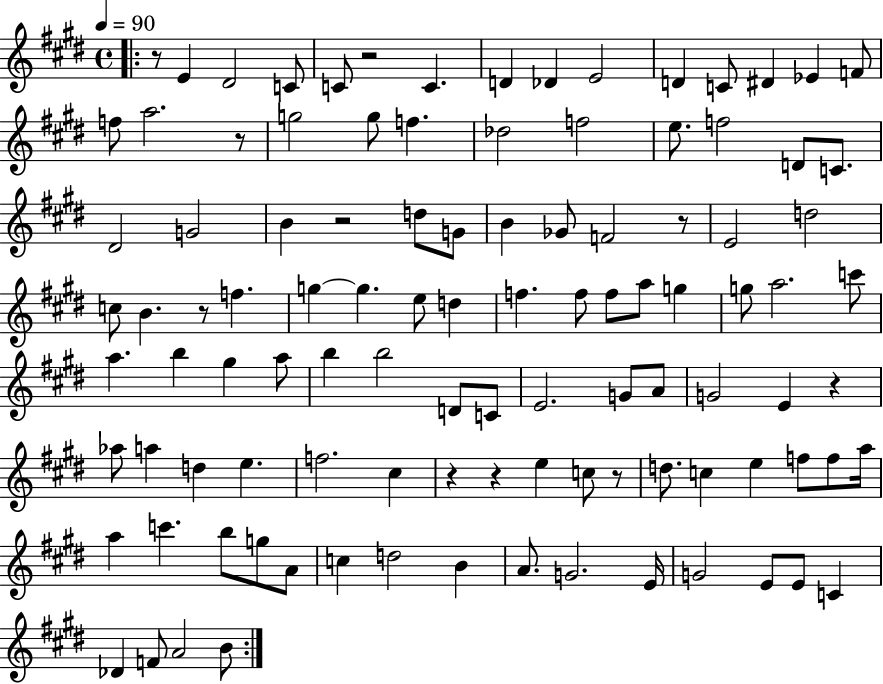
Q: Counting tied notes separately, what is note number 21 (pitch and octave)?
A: E5